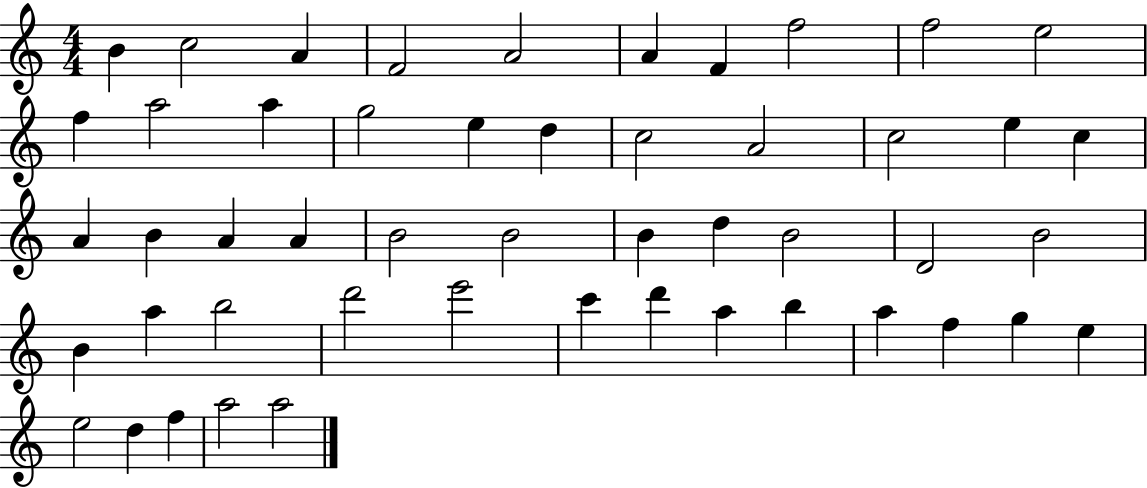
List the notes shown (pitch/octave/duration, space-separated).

B4/q C5/h A4/q F4/h A4/h A4/q F4/q F5/h F5/h E5/h F5/q A5/h A5/q G5/h E5/q D5/q C5/h A4/h C5/h E5/q C5/q A4/q B4/q A4/q A4/q B4/h B4/h B4/q D5/q B4/h D4/h B4/h B4/q A5/q B5/h D6/h E6/h C6/q D6/q A5/q B5/q A5/q F5/q G5/q E5/q E5/h D5/q F5/q A5/h A5/h